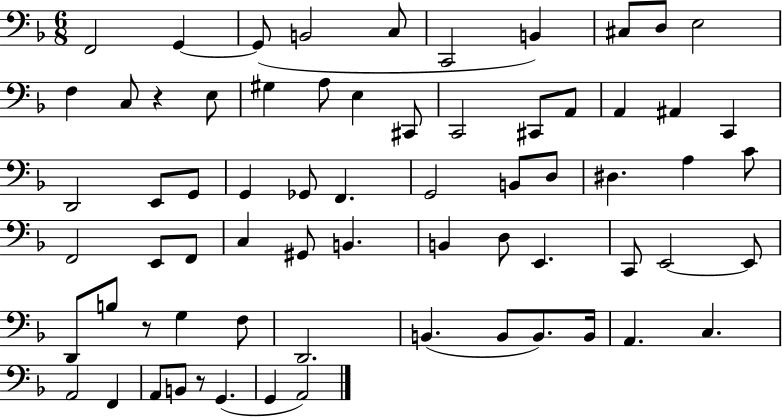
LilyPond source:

{
  \clef bass
  \numericTimeSignature
  \time 6/8
  \key f \major
  f,2 g,4~ | g,8( b,2 c8 | c,2 b,4) | cis8 d8 e2 | \break f4 c8 r4 e8 | gis4 a8 e4 cis,8 | c,2 cis,8 a,8 | a,4 ais,4 c,4 | \break d,2 e,8 g,8 | g,4 ges,8 f,4. | g,2 b,8 d8 | dis4. a4 c'8 | \break f,2 e,8 f,8 | c4 gis,8 b,4. | b,4 d8 e,4. | c,8 e,2~ e,8 | \break d,8 b8 r8 g4 f8 | d,2. | b,4.( b,8 b,8.) b,16 | a,4. c4. | \break a,2 f,4 | a,8 b,8 r8 g,4.( | g,4 a,2) | \bar "|."
}